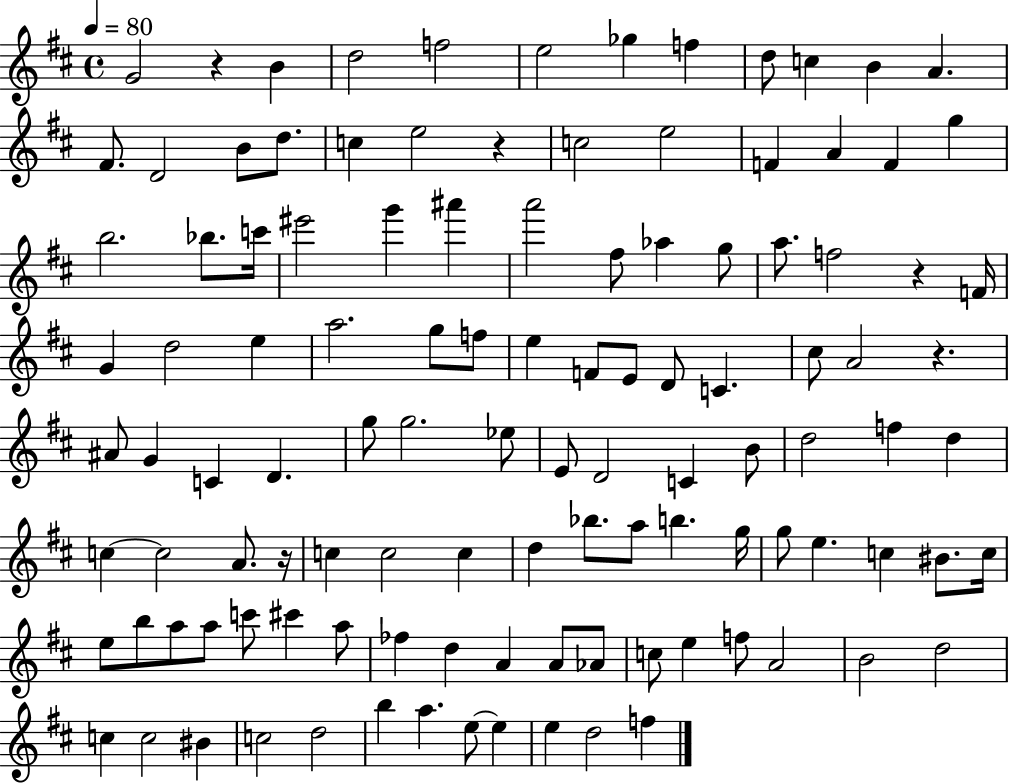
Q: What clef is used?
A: treble